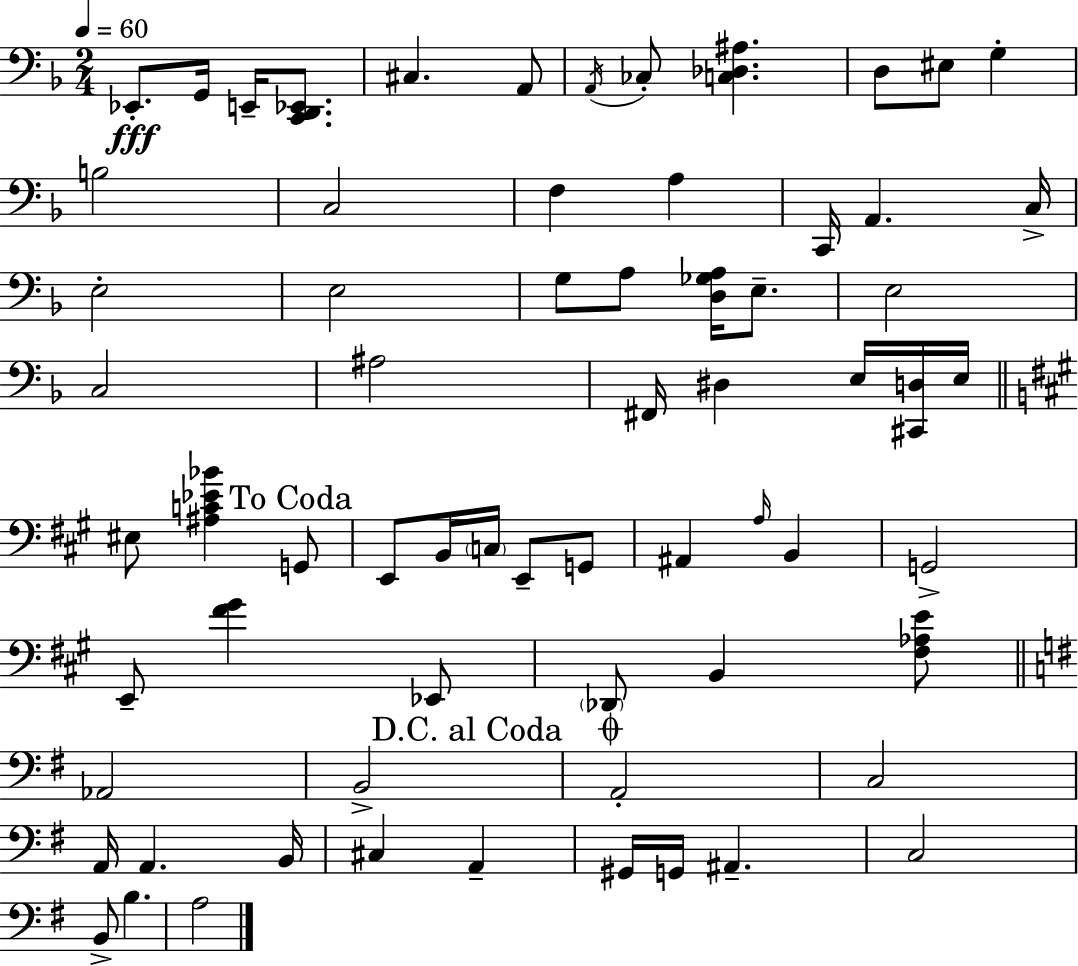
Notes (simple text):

Eb2/e. G2/s E2/s [C2,D2,Eb2]/e. C#3/q. A2/e {A2/s} Cb3/e [C3,Db3,A#3]/q. D3/e E#3/e G3/q B3/h C3/h F3/q A3/q C2/s A2/q. C3/s E3/h E3/h G3/e A3/e [D3,Gb3,A3]/s E3/e. E3/h C3/h A#3/h F#2/s D#3/q E3/s [C#2,D3]/s E3/s E#3/e [A#3,C4,Eb4,Bb4]/q G2/e E2/e B2/s C3/s E2/e G2/e A#2/q {A3/s} B2/q G2/h E2/e [F#4,G#4]/q Eb2/e Db2/e B2/q [F#3,Ab3,E4]/e Ab2/h B2/h A2/h C3/h A2/s A2/q. B2/s C#3/q A2/q G#2/s G2/s A#2/q. C3/h B2/e B3/q. A3/h